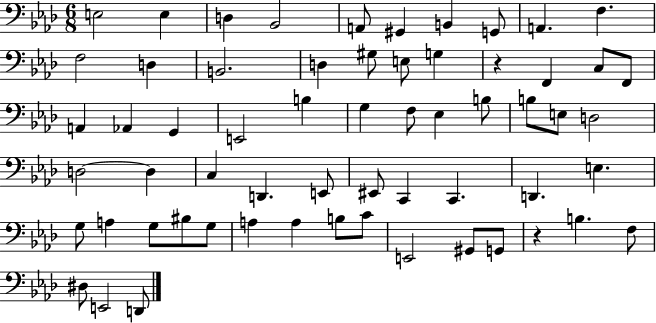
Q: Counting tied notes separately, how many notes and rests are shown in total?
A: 61